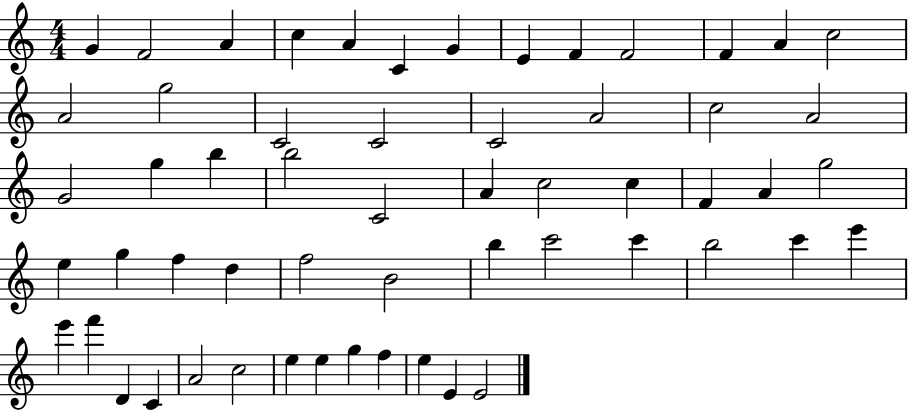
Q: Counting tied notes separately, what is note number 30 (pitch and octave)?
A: F4